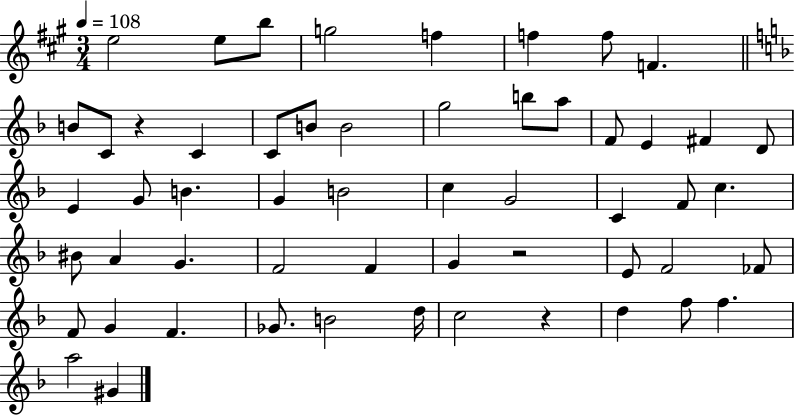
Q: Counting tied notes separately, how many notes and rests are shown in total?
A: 55